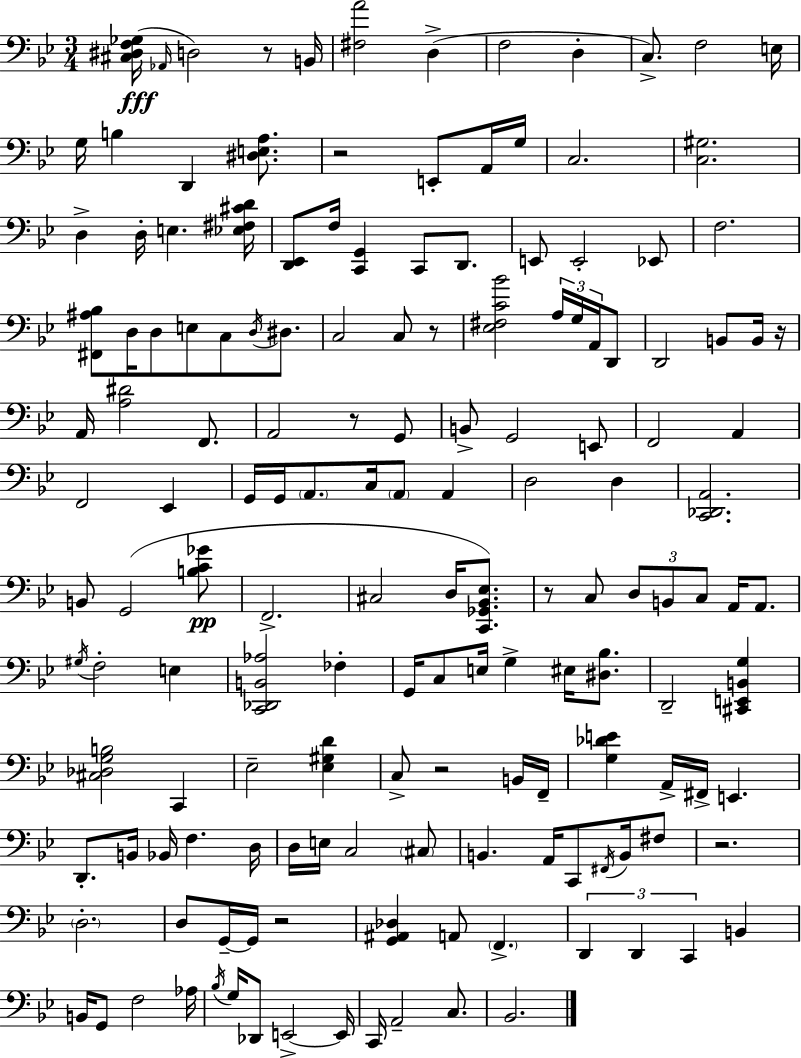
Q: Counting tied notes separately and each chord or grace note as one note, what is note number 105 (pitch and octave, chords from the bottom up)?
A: [G3,Db4,E4]